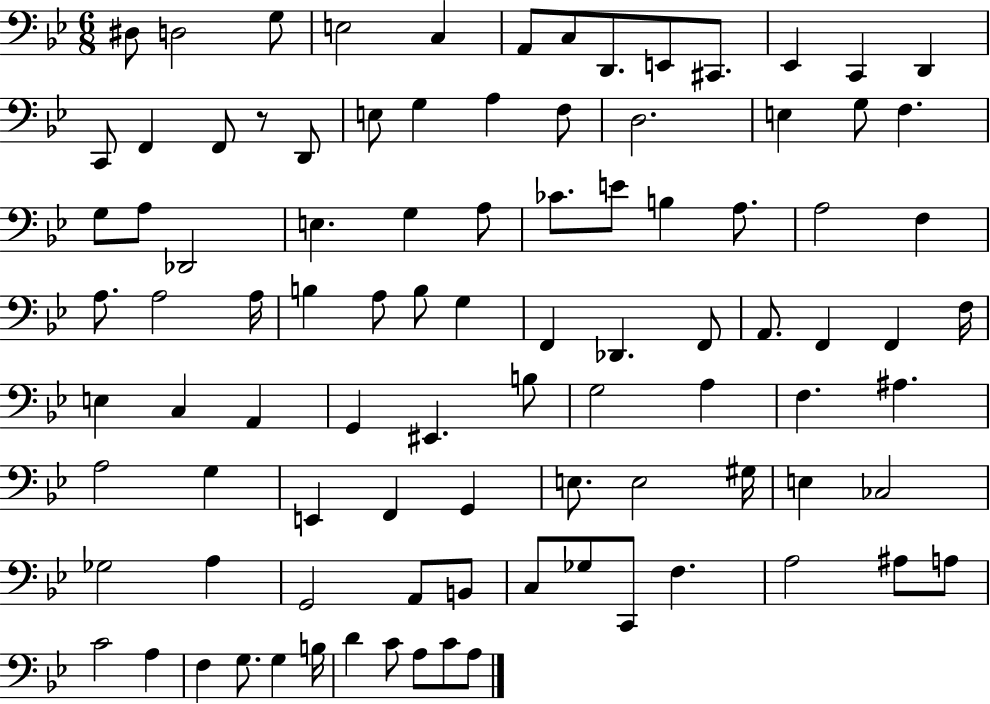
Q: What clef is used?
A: bass